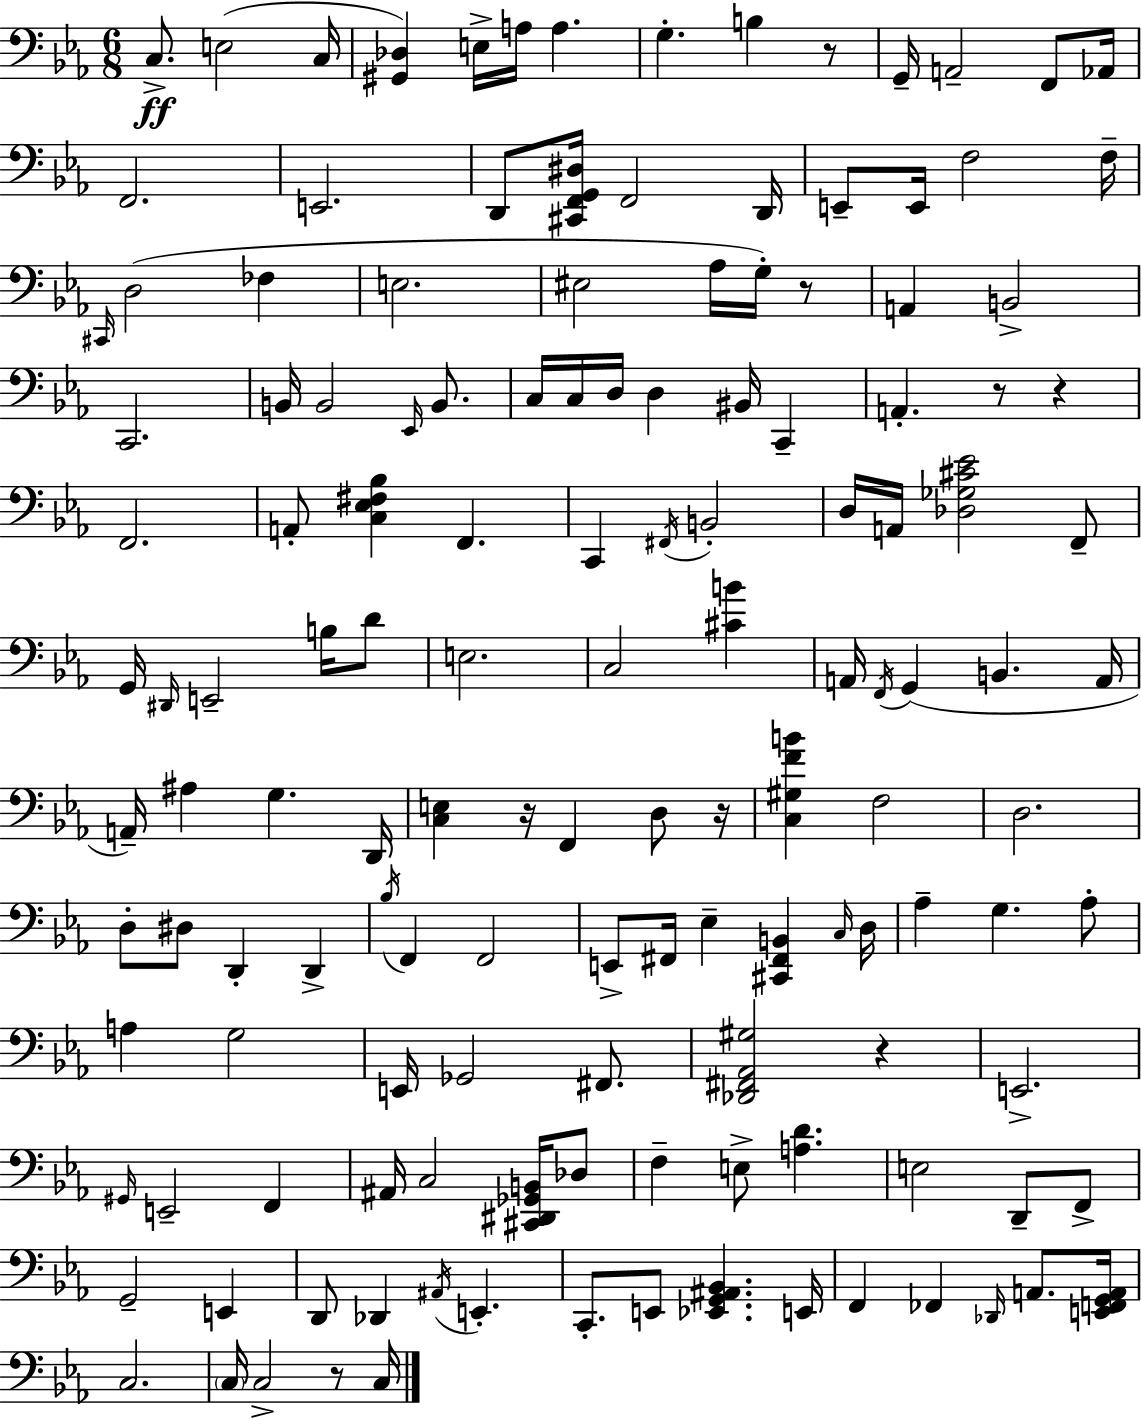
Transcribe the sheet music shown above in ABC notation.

X:1
T:
M:6/8
L:1/8
K:Eb clef=bass
!ff!!accent!C,3/2 (=E,4 C,/2 | [^G,,_D,]2) !accent!=E,/2 =A,/2 =A,3 | .G,3 =B,2 z | !tenuto!G,,/2 !tenuto!=A,,4 F,, _A,,/2 |
F,,6 | =E,,6 | D,, [^C,,F,,G,,^D,]/2 F,,4 =D,,/2 | !tenuto!=E,, =E,,/2 F,4 !tenuto!F,/2 |
{^C,,/2} (D,4 _F,2 | =E,6 | ^E,4 A,/2 .G,/2) z | =A,,2 !accent!=B,,4 |
C,,6 | =B,,/2 =B,,4 {E,,/2} =B,,3/2 | C,/2 C,/2 D,/2 D,2 ^B,,/2 !tenuto!C,,2 | .=A,,3 z z2 |
F,,6 | .=A,, [C,E,^F,B,]2 =F,,3 | C,,2 {/^F,,/2} .=B,,4 | D,/2 =A,,/2 [_D,_G,^CE]4 !tenuto!F,, |
G,,/2 {^D,,/2} !tenuto!=E,,4 =B,/2 =D | =E,6 | C,4 [^C=B]2 | =A,,/2 {/F,,/2} (G,,2 =B,,3 =A,,/2 |
!tenuto!=A,,/2) ^A,2 G,3 D,,/2 | [C,=E,]2 z/2 F,,2 D, z/2 | [C,^G,F=B]2 F,4 | D,6 |
.D, ^D, .=D,,2 !accent!=D,,2 | {/B,/2} F,,2 F,,4 | !accent!=E,, ^F,,/2 !tenuto!_E,2 [^C,,^F,,=B,,]2 {=C,/2} D,/2 | !tenuto!A,2 G,3 .A, |
=A,2 G,4 | =E,,/2 _G,,4 ^F,,3/2 | [_D,,^F,,A,,^G,]4 z2 | !accent!=E,,6 |
{^G,,/2} !tenuto!=E,,4 F,,2 | ^A,,/2 C,4 [^C,,^D,,_G,,=B,,]/2 _D, | !tenuto!F,2 !accent!=E, [=A,D]3 | =E,4 !tenuto!D,, !accent!F,, |
!tenuto!G,,4 =E,,2 | D,, _D,,2 {/^A,,/2} .=E,,3 | .C,,3/2 =E,, [_E,,G,,^A,,B,,]3 =E,,/2 | F,,2 _F,,2 {_D,,/2} =A,,3/2 [=E,,=F,,G,,=A,,]/2 |
C,6 | C,/2 !accent!C,4 z C,/2 |]